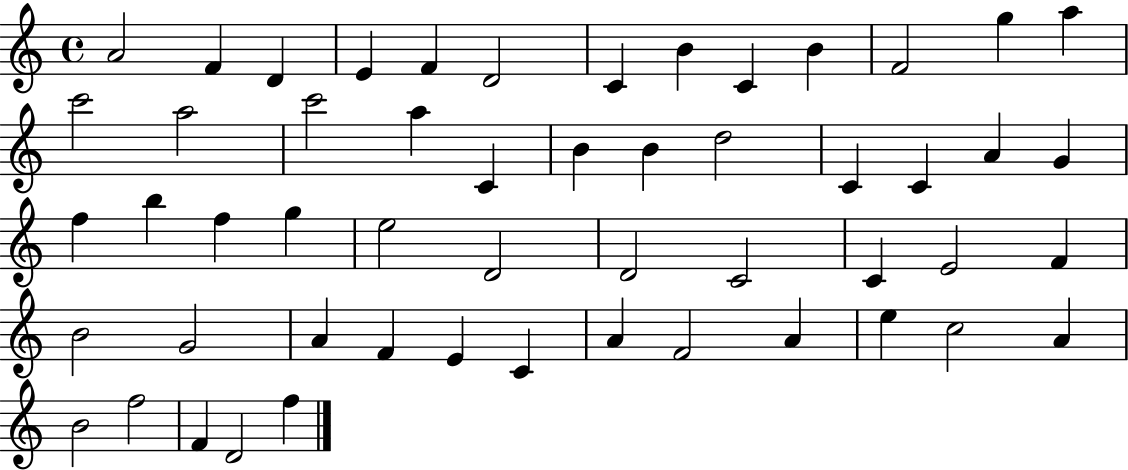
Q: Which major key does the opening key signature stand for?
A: C major